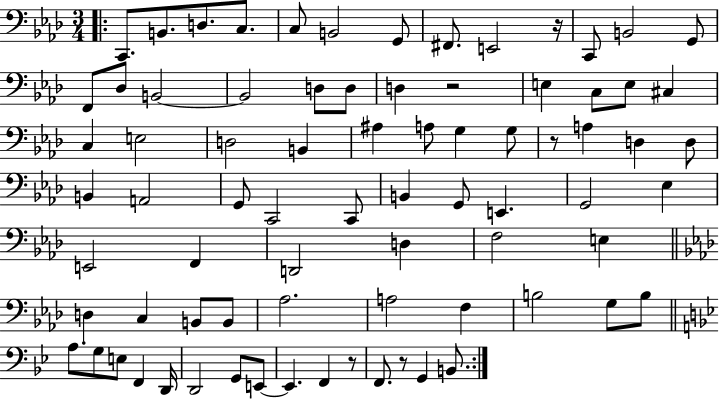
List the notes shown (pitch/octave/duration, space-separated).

C2/e. B2/e. D3/e. C3/e. C3/e B2/h G2/e F#2/e. E2/h R/s C2/e B2/h G2/e F2/e Db3/e B2/h B2/h D3/e D3/e D3/q R/h E3/q C3/e E3/e C#3/q C3/q E3/h D3/h B2/q A#3/q A3/e G3/q G3/e R/e A3/q D3/q D3/e B2/q A2/h G2/e C2/h C2/e B2/q G2/e E2/q. G2/h Eb3/q E2/h F2/q D2/h D3/q F3/h E3/q D3/q C3/q B2/e B2/e Ab3/h. A3/h F3/q B3/h G3/e B3/e A3/e. G3/e E3/e F2/q D2/s D2/h G2/e E2/e E2/q. F2/q R/e F2/e. R/e G2/q B2/e.